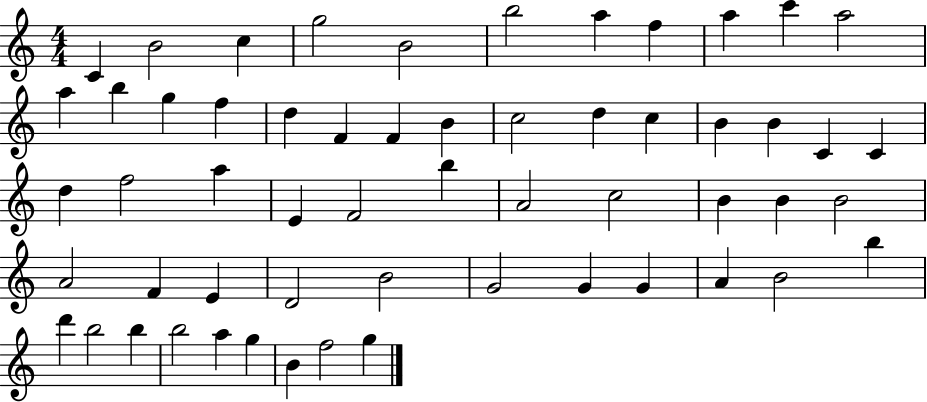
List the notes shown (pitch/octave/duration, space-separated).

C4/q B4/h C5/q G5/h B4/h B5/h A5/q F5/q A5/q C6/q A5/h A5/q B5/q G5/q F5/q D5/q F4/q F4/q B4/q C5/h D5/q C5/q B4/q B4/q C4/q C4/q D5/q F5/h A5/q E4/q F4/h B5/q A4/h C5/h B4/q B4/q B4/h A4/h F4/q E4/q D4/h B4/h G4/h G4/q G4/q A4/q B4/h B5/q D6/q B5/h B5/q B5/h A5/q G5/q B4/q F5/h G5/q